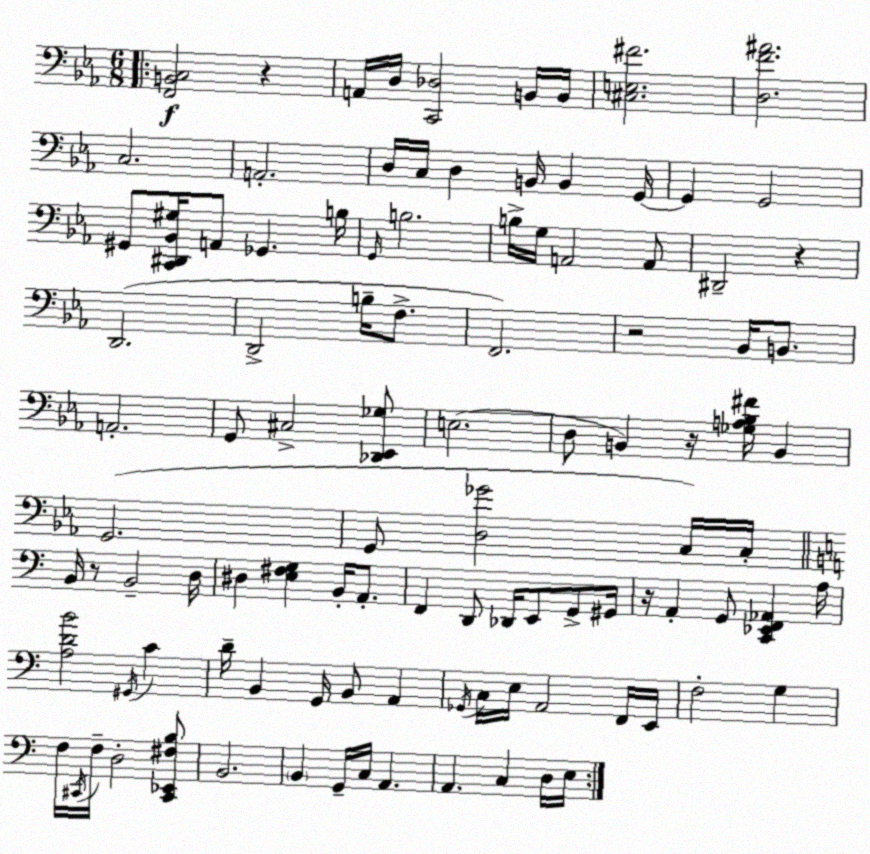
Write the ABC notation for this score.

X:1
T:
M:6/8
L:1/8
K:Cm clef=bass
|: !f![F,,=B,,C,]4 z2 | =A,,/2 D,/2 [C,,_D,]4 =B,,/2 =B,,/2 | [^C,=E,^F]6 | [D,F^A]6 |
C,6 | .=A,,6 | D,/2 C,/2 D,2 =B,,/2 =B,,2 G,,/2- | G,,2 G,,4 |
^G,, [C,,^D,,B,,^G,]/2 =A,, _G,,3 =B,/2 | {G,,/2} =B,6 | !accent!=B,/2 G,/2 =A,,4 =A,, | !tenuto!^D,,4 z2 |
(D,,6 | !accent!D,,4 !tenuto!=B,/2 !accent!F,3/2 | F,,6) | z4 B,,/2 =B,,3/2 |
.=A,,6 | G,, !accent!^C,4 [_D,,E,,_G,] | (=E,6 | D, =B,,2) z/2 [_G,=A,_B,^F]/2 =B,,2 |
(G,,6 | G,, [D,_G]4 C,/2) .C,/2 ||
K:C clef=bass
B,,/2 z !tenuto!B,,4 D,/2 | ^D,2 [E,^F,G,]2 .B,,/2 .A,,3/2 | F,,2 D,, _D,,/2 E,, !accent!G,, ^G,,/2 | z/2 .A,,2 G,, [C,,_E,,F,,_A,,]2 =A,/2 |
[A,DB]4 {/^G,,/2} C2 | !tenuto!D/2 B,,2 G,,/2 B,, A,,2 | {/_G,,/2} C,/2 E,/2 A,,4 F,,/2 E,,/2 | .F,4 G,2 |
F,/2 {/^C,,/2} !tenuto!F,/2 .D,4 [^C,,_E,,^F,B,] | B,,6 | B,,2 !tenuto!G,,/2 C,/2 A,,3 | A,,3 C,2 D,/2 E,/2 :|